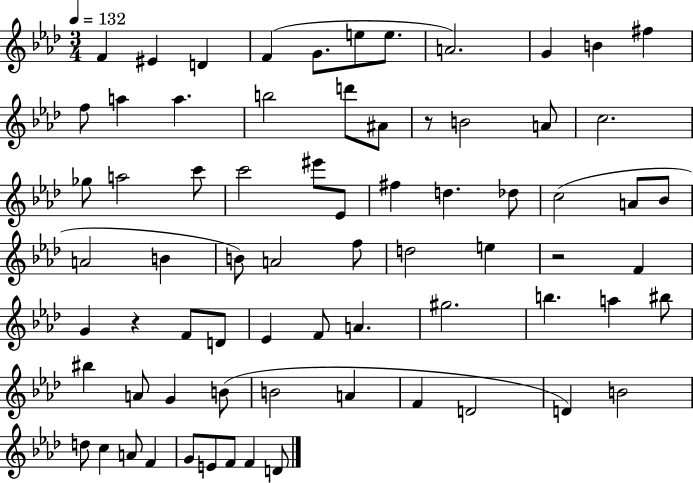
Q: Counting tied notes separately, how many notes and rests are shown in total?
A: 72